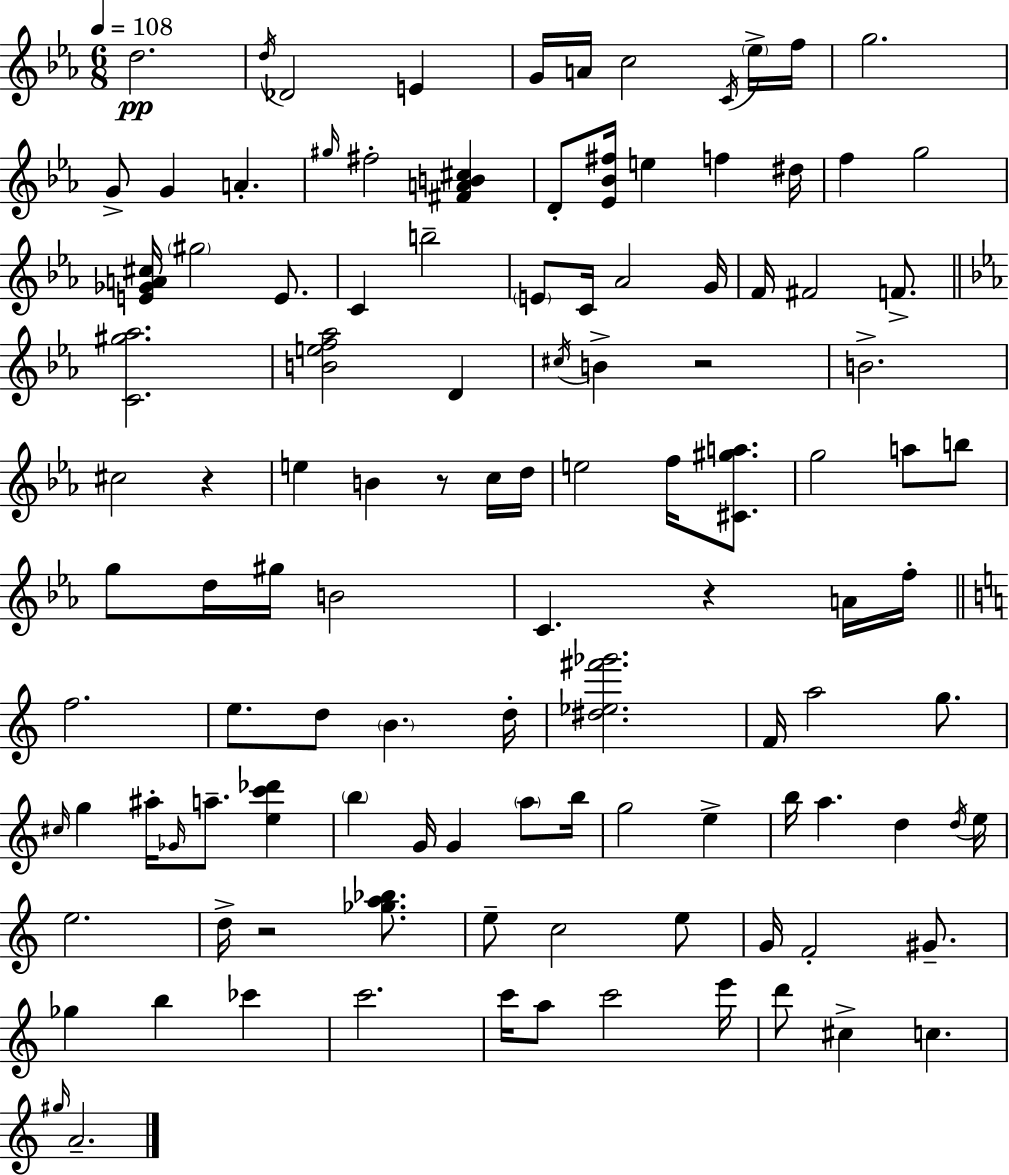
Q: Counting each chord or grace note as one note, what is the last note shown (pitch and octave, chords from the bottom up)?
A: A4